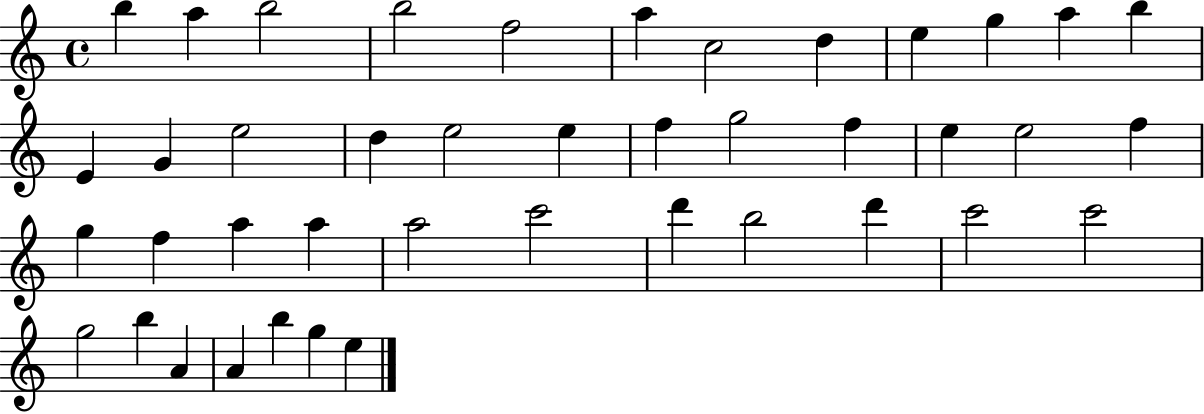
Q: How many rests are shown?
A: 0